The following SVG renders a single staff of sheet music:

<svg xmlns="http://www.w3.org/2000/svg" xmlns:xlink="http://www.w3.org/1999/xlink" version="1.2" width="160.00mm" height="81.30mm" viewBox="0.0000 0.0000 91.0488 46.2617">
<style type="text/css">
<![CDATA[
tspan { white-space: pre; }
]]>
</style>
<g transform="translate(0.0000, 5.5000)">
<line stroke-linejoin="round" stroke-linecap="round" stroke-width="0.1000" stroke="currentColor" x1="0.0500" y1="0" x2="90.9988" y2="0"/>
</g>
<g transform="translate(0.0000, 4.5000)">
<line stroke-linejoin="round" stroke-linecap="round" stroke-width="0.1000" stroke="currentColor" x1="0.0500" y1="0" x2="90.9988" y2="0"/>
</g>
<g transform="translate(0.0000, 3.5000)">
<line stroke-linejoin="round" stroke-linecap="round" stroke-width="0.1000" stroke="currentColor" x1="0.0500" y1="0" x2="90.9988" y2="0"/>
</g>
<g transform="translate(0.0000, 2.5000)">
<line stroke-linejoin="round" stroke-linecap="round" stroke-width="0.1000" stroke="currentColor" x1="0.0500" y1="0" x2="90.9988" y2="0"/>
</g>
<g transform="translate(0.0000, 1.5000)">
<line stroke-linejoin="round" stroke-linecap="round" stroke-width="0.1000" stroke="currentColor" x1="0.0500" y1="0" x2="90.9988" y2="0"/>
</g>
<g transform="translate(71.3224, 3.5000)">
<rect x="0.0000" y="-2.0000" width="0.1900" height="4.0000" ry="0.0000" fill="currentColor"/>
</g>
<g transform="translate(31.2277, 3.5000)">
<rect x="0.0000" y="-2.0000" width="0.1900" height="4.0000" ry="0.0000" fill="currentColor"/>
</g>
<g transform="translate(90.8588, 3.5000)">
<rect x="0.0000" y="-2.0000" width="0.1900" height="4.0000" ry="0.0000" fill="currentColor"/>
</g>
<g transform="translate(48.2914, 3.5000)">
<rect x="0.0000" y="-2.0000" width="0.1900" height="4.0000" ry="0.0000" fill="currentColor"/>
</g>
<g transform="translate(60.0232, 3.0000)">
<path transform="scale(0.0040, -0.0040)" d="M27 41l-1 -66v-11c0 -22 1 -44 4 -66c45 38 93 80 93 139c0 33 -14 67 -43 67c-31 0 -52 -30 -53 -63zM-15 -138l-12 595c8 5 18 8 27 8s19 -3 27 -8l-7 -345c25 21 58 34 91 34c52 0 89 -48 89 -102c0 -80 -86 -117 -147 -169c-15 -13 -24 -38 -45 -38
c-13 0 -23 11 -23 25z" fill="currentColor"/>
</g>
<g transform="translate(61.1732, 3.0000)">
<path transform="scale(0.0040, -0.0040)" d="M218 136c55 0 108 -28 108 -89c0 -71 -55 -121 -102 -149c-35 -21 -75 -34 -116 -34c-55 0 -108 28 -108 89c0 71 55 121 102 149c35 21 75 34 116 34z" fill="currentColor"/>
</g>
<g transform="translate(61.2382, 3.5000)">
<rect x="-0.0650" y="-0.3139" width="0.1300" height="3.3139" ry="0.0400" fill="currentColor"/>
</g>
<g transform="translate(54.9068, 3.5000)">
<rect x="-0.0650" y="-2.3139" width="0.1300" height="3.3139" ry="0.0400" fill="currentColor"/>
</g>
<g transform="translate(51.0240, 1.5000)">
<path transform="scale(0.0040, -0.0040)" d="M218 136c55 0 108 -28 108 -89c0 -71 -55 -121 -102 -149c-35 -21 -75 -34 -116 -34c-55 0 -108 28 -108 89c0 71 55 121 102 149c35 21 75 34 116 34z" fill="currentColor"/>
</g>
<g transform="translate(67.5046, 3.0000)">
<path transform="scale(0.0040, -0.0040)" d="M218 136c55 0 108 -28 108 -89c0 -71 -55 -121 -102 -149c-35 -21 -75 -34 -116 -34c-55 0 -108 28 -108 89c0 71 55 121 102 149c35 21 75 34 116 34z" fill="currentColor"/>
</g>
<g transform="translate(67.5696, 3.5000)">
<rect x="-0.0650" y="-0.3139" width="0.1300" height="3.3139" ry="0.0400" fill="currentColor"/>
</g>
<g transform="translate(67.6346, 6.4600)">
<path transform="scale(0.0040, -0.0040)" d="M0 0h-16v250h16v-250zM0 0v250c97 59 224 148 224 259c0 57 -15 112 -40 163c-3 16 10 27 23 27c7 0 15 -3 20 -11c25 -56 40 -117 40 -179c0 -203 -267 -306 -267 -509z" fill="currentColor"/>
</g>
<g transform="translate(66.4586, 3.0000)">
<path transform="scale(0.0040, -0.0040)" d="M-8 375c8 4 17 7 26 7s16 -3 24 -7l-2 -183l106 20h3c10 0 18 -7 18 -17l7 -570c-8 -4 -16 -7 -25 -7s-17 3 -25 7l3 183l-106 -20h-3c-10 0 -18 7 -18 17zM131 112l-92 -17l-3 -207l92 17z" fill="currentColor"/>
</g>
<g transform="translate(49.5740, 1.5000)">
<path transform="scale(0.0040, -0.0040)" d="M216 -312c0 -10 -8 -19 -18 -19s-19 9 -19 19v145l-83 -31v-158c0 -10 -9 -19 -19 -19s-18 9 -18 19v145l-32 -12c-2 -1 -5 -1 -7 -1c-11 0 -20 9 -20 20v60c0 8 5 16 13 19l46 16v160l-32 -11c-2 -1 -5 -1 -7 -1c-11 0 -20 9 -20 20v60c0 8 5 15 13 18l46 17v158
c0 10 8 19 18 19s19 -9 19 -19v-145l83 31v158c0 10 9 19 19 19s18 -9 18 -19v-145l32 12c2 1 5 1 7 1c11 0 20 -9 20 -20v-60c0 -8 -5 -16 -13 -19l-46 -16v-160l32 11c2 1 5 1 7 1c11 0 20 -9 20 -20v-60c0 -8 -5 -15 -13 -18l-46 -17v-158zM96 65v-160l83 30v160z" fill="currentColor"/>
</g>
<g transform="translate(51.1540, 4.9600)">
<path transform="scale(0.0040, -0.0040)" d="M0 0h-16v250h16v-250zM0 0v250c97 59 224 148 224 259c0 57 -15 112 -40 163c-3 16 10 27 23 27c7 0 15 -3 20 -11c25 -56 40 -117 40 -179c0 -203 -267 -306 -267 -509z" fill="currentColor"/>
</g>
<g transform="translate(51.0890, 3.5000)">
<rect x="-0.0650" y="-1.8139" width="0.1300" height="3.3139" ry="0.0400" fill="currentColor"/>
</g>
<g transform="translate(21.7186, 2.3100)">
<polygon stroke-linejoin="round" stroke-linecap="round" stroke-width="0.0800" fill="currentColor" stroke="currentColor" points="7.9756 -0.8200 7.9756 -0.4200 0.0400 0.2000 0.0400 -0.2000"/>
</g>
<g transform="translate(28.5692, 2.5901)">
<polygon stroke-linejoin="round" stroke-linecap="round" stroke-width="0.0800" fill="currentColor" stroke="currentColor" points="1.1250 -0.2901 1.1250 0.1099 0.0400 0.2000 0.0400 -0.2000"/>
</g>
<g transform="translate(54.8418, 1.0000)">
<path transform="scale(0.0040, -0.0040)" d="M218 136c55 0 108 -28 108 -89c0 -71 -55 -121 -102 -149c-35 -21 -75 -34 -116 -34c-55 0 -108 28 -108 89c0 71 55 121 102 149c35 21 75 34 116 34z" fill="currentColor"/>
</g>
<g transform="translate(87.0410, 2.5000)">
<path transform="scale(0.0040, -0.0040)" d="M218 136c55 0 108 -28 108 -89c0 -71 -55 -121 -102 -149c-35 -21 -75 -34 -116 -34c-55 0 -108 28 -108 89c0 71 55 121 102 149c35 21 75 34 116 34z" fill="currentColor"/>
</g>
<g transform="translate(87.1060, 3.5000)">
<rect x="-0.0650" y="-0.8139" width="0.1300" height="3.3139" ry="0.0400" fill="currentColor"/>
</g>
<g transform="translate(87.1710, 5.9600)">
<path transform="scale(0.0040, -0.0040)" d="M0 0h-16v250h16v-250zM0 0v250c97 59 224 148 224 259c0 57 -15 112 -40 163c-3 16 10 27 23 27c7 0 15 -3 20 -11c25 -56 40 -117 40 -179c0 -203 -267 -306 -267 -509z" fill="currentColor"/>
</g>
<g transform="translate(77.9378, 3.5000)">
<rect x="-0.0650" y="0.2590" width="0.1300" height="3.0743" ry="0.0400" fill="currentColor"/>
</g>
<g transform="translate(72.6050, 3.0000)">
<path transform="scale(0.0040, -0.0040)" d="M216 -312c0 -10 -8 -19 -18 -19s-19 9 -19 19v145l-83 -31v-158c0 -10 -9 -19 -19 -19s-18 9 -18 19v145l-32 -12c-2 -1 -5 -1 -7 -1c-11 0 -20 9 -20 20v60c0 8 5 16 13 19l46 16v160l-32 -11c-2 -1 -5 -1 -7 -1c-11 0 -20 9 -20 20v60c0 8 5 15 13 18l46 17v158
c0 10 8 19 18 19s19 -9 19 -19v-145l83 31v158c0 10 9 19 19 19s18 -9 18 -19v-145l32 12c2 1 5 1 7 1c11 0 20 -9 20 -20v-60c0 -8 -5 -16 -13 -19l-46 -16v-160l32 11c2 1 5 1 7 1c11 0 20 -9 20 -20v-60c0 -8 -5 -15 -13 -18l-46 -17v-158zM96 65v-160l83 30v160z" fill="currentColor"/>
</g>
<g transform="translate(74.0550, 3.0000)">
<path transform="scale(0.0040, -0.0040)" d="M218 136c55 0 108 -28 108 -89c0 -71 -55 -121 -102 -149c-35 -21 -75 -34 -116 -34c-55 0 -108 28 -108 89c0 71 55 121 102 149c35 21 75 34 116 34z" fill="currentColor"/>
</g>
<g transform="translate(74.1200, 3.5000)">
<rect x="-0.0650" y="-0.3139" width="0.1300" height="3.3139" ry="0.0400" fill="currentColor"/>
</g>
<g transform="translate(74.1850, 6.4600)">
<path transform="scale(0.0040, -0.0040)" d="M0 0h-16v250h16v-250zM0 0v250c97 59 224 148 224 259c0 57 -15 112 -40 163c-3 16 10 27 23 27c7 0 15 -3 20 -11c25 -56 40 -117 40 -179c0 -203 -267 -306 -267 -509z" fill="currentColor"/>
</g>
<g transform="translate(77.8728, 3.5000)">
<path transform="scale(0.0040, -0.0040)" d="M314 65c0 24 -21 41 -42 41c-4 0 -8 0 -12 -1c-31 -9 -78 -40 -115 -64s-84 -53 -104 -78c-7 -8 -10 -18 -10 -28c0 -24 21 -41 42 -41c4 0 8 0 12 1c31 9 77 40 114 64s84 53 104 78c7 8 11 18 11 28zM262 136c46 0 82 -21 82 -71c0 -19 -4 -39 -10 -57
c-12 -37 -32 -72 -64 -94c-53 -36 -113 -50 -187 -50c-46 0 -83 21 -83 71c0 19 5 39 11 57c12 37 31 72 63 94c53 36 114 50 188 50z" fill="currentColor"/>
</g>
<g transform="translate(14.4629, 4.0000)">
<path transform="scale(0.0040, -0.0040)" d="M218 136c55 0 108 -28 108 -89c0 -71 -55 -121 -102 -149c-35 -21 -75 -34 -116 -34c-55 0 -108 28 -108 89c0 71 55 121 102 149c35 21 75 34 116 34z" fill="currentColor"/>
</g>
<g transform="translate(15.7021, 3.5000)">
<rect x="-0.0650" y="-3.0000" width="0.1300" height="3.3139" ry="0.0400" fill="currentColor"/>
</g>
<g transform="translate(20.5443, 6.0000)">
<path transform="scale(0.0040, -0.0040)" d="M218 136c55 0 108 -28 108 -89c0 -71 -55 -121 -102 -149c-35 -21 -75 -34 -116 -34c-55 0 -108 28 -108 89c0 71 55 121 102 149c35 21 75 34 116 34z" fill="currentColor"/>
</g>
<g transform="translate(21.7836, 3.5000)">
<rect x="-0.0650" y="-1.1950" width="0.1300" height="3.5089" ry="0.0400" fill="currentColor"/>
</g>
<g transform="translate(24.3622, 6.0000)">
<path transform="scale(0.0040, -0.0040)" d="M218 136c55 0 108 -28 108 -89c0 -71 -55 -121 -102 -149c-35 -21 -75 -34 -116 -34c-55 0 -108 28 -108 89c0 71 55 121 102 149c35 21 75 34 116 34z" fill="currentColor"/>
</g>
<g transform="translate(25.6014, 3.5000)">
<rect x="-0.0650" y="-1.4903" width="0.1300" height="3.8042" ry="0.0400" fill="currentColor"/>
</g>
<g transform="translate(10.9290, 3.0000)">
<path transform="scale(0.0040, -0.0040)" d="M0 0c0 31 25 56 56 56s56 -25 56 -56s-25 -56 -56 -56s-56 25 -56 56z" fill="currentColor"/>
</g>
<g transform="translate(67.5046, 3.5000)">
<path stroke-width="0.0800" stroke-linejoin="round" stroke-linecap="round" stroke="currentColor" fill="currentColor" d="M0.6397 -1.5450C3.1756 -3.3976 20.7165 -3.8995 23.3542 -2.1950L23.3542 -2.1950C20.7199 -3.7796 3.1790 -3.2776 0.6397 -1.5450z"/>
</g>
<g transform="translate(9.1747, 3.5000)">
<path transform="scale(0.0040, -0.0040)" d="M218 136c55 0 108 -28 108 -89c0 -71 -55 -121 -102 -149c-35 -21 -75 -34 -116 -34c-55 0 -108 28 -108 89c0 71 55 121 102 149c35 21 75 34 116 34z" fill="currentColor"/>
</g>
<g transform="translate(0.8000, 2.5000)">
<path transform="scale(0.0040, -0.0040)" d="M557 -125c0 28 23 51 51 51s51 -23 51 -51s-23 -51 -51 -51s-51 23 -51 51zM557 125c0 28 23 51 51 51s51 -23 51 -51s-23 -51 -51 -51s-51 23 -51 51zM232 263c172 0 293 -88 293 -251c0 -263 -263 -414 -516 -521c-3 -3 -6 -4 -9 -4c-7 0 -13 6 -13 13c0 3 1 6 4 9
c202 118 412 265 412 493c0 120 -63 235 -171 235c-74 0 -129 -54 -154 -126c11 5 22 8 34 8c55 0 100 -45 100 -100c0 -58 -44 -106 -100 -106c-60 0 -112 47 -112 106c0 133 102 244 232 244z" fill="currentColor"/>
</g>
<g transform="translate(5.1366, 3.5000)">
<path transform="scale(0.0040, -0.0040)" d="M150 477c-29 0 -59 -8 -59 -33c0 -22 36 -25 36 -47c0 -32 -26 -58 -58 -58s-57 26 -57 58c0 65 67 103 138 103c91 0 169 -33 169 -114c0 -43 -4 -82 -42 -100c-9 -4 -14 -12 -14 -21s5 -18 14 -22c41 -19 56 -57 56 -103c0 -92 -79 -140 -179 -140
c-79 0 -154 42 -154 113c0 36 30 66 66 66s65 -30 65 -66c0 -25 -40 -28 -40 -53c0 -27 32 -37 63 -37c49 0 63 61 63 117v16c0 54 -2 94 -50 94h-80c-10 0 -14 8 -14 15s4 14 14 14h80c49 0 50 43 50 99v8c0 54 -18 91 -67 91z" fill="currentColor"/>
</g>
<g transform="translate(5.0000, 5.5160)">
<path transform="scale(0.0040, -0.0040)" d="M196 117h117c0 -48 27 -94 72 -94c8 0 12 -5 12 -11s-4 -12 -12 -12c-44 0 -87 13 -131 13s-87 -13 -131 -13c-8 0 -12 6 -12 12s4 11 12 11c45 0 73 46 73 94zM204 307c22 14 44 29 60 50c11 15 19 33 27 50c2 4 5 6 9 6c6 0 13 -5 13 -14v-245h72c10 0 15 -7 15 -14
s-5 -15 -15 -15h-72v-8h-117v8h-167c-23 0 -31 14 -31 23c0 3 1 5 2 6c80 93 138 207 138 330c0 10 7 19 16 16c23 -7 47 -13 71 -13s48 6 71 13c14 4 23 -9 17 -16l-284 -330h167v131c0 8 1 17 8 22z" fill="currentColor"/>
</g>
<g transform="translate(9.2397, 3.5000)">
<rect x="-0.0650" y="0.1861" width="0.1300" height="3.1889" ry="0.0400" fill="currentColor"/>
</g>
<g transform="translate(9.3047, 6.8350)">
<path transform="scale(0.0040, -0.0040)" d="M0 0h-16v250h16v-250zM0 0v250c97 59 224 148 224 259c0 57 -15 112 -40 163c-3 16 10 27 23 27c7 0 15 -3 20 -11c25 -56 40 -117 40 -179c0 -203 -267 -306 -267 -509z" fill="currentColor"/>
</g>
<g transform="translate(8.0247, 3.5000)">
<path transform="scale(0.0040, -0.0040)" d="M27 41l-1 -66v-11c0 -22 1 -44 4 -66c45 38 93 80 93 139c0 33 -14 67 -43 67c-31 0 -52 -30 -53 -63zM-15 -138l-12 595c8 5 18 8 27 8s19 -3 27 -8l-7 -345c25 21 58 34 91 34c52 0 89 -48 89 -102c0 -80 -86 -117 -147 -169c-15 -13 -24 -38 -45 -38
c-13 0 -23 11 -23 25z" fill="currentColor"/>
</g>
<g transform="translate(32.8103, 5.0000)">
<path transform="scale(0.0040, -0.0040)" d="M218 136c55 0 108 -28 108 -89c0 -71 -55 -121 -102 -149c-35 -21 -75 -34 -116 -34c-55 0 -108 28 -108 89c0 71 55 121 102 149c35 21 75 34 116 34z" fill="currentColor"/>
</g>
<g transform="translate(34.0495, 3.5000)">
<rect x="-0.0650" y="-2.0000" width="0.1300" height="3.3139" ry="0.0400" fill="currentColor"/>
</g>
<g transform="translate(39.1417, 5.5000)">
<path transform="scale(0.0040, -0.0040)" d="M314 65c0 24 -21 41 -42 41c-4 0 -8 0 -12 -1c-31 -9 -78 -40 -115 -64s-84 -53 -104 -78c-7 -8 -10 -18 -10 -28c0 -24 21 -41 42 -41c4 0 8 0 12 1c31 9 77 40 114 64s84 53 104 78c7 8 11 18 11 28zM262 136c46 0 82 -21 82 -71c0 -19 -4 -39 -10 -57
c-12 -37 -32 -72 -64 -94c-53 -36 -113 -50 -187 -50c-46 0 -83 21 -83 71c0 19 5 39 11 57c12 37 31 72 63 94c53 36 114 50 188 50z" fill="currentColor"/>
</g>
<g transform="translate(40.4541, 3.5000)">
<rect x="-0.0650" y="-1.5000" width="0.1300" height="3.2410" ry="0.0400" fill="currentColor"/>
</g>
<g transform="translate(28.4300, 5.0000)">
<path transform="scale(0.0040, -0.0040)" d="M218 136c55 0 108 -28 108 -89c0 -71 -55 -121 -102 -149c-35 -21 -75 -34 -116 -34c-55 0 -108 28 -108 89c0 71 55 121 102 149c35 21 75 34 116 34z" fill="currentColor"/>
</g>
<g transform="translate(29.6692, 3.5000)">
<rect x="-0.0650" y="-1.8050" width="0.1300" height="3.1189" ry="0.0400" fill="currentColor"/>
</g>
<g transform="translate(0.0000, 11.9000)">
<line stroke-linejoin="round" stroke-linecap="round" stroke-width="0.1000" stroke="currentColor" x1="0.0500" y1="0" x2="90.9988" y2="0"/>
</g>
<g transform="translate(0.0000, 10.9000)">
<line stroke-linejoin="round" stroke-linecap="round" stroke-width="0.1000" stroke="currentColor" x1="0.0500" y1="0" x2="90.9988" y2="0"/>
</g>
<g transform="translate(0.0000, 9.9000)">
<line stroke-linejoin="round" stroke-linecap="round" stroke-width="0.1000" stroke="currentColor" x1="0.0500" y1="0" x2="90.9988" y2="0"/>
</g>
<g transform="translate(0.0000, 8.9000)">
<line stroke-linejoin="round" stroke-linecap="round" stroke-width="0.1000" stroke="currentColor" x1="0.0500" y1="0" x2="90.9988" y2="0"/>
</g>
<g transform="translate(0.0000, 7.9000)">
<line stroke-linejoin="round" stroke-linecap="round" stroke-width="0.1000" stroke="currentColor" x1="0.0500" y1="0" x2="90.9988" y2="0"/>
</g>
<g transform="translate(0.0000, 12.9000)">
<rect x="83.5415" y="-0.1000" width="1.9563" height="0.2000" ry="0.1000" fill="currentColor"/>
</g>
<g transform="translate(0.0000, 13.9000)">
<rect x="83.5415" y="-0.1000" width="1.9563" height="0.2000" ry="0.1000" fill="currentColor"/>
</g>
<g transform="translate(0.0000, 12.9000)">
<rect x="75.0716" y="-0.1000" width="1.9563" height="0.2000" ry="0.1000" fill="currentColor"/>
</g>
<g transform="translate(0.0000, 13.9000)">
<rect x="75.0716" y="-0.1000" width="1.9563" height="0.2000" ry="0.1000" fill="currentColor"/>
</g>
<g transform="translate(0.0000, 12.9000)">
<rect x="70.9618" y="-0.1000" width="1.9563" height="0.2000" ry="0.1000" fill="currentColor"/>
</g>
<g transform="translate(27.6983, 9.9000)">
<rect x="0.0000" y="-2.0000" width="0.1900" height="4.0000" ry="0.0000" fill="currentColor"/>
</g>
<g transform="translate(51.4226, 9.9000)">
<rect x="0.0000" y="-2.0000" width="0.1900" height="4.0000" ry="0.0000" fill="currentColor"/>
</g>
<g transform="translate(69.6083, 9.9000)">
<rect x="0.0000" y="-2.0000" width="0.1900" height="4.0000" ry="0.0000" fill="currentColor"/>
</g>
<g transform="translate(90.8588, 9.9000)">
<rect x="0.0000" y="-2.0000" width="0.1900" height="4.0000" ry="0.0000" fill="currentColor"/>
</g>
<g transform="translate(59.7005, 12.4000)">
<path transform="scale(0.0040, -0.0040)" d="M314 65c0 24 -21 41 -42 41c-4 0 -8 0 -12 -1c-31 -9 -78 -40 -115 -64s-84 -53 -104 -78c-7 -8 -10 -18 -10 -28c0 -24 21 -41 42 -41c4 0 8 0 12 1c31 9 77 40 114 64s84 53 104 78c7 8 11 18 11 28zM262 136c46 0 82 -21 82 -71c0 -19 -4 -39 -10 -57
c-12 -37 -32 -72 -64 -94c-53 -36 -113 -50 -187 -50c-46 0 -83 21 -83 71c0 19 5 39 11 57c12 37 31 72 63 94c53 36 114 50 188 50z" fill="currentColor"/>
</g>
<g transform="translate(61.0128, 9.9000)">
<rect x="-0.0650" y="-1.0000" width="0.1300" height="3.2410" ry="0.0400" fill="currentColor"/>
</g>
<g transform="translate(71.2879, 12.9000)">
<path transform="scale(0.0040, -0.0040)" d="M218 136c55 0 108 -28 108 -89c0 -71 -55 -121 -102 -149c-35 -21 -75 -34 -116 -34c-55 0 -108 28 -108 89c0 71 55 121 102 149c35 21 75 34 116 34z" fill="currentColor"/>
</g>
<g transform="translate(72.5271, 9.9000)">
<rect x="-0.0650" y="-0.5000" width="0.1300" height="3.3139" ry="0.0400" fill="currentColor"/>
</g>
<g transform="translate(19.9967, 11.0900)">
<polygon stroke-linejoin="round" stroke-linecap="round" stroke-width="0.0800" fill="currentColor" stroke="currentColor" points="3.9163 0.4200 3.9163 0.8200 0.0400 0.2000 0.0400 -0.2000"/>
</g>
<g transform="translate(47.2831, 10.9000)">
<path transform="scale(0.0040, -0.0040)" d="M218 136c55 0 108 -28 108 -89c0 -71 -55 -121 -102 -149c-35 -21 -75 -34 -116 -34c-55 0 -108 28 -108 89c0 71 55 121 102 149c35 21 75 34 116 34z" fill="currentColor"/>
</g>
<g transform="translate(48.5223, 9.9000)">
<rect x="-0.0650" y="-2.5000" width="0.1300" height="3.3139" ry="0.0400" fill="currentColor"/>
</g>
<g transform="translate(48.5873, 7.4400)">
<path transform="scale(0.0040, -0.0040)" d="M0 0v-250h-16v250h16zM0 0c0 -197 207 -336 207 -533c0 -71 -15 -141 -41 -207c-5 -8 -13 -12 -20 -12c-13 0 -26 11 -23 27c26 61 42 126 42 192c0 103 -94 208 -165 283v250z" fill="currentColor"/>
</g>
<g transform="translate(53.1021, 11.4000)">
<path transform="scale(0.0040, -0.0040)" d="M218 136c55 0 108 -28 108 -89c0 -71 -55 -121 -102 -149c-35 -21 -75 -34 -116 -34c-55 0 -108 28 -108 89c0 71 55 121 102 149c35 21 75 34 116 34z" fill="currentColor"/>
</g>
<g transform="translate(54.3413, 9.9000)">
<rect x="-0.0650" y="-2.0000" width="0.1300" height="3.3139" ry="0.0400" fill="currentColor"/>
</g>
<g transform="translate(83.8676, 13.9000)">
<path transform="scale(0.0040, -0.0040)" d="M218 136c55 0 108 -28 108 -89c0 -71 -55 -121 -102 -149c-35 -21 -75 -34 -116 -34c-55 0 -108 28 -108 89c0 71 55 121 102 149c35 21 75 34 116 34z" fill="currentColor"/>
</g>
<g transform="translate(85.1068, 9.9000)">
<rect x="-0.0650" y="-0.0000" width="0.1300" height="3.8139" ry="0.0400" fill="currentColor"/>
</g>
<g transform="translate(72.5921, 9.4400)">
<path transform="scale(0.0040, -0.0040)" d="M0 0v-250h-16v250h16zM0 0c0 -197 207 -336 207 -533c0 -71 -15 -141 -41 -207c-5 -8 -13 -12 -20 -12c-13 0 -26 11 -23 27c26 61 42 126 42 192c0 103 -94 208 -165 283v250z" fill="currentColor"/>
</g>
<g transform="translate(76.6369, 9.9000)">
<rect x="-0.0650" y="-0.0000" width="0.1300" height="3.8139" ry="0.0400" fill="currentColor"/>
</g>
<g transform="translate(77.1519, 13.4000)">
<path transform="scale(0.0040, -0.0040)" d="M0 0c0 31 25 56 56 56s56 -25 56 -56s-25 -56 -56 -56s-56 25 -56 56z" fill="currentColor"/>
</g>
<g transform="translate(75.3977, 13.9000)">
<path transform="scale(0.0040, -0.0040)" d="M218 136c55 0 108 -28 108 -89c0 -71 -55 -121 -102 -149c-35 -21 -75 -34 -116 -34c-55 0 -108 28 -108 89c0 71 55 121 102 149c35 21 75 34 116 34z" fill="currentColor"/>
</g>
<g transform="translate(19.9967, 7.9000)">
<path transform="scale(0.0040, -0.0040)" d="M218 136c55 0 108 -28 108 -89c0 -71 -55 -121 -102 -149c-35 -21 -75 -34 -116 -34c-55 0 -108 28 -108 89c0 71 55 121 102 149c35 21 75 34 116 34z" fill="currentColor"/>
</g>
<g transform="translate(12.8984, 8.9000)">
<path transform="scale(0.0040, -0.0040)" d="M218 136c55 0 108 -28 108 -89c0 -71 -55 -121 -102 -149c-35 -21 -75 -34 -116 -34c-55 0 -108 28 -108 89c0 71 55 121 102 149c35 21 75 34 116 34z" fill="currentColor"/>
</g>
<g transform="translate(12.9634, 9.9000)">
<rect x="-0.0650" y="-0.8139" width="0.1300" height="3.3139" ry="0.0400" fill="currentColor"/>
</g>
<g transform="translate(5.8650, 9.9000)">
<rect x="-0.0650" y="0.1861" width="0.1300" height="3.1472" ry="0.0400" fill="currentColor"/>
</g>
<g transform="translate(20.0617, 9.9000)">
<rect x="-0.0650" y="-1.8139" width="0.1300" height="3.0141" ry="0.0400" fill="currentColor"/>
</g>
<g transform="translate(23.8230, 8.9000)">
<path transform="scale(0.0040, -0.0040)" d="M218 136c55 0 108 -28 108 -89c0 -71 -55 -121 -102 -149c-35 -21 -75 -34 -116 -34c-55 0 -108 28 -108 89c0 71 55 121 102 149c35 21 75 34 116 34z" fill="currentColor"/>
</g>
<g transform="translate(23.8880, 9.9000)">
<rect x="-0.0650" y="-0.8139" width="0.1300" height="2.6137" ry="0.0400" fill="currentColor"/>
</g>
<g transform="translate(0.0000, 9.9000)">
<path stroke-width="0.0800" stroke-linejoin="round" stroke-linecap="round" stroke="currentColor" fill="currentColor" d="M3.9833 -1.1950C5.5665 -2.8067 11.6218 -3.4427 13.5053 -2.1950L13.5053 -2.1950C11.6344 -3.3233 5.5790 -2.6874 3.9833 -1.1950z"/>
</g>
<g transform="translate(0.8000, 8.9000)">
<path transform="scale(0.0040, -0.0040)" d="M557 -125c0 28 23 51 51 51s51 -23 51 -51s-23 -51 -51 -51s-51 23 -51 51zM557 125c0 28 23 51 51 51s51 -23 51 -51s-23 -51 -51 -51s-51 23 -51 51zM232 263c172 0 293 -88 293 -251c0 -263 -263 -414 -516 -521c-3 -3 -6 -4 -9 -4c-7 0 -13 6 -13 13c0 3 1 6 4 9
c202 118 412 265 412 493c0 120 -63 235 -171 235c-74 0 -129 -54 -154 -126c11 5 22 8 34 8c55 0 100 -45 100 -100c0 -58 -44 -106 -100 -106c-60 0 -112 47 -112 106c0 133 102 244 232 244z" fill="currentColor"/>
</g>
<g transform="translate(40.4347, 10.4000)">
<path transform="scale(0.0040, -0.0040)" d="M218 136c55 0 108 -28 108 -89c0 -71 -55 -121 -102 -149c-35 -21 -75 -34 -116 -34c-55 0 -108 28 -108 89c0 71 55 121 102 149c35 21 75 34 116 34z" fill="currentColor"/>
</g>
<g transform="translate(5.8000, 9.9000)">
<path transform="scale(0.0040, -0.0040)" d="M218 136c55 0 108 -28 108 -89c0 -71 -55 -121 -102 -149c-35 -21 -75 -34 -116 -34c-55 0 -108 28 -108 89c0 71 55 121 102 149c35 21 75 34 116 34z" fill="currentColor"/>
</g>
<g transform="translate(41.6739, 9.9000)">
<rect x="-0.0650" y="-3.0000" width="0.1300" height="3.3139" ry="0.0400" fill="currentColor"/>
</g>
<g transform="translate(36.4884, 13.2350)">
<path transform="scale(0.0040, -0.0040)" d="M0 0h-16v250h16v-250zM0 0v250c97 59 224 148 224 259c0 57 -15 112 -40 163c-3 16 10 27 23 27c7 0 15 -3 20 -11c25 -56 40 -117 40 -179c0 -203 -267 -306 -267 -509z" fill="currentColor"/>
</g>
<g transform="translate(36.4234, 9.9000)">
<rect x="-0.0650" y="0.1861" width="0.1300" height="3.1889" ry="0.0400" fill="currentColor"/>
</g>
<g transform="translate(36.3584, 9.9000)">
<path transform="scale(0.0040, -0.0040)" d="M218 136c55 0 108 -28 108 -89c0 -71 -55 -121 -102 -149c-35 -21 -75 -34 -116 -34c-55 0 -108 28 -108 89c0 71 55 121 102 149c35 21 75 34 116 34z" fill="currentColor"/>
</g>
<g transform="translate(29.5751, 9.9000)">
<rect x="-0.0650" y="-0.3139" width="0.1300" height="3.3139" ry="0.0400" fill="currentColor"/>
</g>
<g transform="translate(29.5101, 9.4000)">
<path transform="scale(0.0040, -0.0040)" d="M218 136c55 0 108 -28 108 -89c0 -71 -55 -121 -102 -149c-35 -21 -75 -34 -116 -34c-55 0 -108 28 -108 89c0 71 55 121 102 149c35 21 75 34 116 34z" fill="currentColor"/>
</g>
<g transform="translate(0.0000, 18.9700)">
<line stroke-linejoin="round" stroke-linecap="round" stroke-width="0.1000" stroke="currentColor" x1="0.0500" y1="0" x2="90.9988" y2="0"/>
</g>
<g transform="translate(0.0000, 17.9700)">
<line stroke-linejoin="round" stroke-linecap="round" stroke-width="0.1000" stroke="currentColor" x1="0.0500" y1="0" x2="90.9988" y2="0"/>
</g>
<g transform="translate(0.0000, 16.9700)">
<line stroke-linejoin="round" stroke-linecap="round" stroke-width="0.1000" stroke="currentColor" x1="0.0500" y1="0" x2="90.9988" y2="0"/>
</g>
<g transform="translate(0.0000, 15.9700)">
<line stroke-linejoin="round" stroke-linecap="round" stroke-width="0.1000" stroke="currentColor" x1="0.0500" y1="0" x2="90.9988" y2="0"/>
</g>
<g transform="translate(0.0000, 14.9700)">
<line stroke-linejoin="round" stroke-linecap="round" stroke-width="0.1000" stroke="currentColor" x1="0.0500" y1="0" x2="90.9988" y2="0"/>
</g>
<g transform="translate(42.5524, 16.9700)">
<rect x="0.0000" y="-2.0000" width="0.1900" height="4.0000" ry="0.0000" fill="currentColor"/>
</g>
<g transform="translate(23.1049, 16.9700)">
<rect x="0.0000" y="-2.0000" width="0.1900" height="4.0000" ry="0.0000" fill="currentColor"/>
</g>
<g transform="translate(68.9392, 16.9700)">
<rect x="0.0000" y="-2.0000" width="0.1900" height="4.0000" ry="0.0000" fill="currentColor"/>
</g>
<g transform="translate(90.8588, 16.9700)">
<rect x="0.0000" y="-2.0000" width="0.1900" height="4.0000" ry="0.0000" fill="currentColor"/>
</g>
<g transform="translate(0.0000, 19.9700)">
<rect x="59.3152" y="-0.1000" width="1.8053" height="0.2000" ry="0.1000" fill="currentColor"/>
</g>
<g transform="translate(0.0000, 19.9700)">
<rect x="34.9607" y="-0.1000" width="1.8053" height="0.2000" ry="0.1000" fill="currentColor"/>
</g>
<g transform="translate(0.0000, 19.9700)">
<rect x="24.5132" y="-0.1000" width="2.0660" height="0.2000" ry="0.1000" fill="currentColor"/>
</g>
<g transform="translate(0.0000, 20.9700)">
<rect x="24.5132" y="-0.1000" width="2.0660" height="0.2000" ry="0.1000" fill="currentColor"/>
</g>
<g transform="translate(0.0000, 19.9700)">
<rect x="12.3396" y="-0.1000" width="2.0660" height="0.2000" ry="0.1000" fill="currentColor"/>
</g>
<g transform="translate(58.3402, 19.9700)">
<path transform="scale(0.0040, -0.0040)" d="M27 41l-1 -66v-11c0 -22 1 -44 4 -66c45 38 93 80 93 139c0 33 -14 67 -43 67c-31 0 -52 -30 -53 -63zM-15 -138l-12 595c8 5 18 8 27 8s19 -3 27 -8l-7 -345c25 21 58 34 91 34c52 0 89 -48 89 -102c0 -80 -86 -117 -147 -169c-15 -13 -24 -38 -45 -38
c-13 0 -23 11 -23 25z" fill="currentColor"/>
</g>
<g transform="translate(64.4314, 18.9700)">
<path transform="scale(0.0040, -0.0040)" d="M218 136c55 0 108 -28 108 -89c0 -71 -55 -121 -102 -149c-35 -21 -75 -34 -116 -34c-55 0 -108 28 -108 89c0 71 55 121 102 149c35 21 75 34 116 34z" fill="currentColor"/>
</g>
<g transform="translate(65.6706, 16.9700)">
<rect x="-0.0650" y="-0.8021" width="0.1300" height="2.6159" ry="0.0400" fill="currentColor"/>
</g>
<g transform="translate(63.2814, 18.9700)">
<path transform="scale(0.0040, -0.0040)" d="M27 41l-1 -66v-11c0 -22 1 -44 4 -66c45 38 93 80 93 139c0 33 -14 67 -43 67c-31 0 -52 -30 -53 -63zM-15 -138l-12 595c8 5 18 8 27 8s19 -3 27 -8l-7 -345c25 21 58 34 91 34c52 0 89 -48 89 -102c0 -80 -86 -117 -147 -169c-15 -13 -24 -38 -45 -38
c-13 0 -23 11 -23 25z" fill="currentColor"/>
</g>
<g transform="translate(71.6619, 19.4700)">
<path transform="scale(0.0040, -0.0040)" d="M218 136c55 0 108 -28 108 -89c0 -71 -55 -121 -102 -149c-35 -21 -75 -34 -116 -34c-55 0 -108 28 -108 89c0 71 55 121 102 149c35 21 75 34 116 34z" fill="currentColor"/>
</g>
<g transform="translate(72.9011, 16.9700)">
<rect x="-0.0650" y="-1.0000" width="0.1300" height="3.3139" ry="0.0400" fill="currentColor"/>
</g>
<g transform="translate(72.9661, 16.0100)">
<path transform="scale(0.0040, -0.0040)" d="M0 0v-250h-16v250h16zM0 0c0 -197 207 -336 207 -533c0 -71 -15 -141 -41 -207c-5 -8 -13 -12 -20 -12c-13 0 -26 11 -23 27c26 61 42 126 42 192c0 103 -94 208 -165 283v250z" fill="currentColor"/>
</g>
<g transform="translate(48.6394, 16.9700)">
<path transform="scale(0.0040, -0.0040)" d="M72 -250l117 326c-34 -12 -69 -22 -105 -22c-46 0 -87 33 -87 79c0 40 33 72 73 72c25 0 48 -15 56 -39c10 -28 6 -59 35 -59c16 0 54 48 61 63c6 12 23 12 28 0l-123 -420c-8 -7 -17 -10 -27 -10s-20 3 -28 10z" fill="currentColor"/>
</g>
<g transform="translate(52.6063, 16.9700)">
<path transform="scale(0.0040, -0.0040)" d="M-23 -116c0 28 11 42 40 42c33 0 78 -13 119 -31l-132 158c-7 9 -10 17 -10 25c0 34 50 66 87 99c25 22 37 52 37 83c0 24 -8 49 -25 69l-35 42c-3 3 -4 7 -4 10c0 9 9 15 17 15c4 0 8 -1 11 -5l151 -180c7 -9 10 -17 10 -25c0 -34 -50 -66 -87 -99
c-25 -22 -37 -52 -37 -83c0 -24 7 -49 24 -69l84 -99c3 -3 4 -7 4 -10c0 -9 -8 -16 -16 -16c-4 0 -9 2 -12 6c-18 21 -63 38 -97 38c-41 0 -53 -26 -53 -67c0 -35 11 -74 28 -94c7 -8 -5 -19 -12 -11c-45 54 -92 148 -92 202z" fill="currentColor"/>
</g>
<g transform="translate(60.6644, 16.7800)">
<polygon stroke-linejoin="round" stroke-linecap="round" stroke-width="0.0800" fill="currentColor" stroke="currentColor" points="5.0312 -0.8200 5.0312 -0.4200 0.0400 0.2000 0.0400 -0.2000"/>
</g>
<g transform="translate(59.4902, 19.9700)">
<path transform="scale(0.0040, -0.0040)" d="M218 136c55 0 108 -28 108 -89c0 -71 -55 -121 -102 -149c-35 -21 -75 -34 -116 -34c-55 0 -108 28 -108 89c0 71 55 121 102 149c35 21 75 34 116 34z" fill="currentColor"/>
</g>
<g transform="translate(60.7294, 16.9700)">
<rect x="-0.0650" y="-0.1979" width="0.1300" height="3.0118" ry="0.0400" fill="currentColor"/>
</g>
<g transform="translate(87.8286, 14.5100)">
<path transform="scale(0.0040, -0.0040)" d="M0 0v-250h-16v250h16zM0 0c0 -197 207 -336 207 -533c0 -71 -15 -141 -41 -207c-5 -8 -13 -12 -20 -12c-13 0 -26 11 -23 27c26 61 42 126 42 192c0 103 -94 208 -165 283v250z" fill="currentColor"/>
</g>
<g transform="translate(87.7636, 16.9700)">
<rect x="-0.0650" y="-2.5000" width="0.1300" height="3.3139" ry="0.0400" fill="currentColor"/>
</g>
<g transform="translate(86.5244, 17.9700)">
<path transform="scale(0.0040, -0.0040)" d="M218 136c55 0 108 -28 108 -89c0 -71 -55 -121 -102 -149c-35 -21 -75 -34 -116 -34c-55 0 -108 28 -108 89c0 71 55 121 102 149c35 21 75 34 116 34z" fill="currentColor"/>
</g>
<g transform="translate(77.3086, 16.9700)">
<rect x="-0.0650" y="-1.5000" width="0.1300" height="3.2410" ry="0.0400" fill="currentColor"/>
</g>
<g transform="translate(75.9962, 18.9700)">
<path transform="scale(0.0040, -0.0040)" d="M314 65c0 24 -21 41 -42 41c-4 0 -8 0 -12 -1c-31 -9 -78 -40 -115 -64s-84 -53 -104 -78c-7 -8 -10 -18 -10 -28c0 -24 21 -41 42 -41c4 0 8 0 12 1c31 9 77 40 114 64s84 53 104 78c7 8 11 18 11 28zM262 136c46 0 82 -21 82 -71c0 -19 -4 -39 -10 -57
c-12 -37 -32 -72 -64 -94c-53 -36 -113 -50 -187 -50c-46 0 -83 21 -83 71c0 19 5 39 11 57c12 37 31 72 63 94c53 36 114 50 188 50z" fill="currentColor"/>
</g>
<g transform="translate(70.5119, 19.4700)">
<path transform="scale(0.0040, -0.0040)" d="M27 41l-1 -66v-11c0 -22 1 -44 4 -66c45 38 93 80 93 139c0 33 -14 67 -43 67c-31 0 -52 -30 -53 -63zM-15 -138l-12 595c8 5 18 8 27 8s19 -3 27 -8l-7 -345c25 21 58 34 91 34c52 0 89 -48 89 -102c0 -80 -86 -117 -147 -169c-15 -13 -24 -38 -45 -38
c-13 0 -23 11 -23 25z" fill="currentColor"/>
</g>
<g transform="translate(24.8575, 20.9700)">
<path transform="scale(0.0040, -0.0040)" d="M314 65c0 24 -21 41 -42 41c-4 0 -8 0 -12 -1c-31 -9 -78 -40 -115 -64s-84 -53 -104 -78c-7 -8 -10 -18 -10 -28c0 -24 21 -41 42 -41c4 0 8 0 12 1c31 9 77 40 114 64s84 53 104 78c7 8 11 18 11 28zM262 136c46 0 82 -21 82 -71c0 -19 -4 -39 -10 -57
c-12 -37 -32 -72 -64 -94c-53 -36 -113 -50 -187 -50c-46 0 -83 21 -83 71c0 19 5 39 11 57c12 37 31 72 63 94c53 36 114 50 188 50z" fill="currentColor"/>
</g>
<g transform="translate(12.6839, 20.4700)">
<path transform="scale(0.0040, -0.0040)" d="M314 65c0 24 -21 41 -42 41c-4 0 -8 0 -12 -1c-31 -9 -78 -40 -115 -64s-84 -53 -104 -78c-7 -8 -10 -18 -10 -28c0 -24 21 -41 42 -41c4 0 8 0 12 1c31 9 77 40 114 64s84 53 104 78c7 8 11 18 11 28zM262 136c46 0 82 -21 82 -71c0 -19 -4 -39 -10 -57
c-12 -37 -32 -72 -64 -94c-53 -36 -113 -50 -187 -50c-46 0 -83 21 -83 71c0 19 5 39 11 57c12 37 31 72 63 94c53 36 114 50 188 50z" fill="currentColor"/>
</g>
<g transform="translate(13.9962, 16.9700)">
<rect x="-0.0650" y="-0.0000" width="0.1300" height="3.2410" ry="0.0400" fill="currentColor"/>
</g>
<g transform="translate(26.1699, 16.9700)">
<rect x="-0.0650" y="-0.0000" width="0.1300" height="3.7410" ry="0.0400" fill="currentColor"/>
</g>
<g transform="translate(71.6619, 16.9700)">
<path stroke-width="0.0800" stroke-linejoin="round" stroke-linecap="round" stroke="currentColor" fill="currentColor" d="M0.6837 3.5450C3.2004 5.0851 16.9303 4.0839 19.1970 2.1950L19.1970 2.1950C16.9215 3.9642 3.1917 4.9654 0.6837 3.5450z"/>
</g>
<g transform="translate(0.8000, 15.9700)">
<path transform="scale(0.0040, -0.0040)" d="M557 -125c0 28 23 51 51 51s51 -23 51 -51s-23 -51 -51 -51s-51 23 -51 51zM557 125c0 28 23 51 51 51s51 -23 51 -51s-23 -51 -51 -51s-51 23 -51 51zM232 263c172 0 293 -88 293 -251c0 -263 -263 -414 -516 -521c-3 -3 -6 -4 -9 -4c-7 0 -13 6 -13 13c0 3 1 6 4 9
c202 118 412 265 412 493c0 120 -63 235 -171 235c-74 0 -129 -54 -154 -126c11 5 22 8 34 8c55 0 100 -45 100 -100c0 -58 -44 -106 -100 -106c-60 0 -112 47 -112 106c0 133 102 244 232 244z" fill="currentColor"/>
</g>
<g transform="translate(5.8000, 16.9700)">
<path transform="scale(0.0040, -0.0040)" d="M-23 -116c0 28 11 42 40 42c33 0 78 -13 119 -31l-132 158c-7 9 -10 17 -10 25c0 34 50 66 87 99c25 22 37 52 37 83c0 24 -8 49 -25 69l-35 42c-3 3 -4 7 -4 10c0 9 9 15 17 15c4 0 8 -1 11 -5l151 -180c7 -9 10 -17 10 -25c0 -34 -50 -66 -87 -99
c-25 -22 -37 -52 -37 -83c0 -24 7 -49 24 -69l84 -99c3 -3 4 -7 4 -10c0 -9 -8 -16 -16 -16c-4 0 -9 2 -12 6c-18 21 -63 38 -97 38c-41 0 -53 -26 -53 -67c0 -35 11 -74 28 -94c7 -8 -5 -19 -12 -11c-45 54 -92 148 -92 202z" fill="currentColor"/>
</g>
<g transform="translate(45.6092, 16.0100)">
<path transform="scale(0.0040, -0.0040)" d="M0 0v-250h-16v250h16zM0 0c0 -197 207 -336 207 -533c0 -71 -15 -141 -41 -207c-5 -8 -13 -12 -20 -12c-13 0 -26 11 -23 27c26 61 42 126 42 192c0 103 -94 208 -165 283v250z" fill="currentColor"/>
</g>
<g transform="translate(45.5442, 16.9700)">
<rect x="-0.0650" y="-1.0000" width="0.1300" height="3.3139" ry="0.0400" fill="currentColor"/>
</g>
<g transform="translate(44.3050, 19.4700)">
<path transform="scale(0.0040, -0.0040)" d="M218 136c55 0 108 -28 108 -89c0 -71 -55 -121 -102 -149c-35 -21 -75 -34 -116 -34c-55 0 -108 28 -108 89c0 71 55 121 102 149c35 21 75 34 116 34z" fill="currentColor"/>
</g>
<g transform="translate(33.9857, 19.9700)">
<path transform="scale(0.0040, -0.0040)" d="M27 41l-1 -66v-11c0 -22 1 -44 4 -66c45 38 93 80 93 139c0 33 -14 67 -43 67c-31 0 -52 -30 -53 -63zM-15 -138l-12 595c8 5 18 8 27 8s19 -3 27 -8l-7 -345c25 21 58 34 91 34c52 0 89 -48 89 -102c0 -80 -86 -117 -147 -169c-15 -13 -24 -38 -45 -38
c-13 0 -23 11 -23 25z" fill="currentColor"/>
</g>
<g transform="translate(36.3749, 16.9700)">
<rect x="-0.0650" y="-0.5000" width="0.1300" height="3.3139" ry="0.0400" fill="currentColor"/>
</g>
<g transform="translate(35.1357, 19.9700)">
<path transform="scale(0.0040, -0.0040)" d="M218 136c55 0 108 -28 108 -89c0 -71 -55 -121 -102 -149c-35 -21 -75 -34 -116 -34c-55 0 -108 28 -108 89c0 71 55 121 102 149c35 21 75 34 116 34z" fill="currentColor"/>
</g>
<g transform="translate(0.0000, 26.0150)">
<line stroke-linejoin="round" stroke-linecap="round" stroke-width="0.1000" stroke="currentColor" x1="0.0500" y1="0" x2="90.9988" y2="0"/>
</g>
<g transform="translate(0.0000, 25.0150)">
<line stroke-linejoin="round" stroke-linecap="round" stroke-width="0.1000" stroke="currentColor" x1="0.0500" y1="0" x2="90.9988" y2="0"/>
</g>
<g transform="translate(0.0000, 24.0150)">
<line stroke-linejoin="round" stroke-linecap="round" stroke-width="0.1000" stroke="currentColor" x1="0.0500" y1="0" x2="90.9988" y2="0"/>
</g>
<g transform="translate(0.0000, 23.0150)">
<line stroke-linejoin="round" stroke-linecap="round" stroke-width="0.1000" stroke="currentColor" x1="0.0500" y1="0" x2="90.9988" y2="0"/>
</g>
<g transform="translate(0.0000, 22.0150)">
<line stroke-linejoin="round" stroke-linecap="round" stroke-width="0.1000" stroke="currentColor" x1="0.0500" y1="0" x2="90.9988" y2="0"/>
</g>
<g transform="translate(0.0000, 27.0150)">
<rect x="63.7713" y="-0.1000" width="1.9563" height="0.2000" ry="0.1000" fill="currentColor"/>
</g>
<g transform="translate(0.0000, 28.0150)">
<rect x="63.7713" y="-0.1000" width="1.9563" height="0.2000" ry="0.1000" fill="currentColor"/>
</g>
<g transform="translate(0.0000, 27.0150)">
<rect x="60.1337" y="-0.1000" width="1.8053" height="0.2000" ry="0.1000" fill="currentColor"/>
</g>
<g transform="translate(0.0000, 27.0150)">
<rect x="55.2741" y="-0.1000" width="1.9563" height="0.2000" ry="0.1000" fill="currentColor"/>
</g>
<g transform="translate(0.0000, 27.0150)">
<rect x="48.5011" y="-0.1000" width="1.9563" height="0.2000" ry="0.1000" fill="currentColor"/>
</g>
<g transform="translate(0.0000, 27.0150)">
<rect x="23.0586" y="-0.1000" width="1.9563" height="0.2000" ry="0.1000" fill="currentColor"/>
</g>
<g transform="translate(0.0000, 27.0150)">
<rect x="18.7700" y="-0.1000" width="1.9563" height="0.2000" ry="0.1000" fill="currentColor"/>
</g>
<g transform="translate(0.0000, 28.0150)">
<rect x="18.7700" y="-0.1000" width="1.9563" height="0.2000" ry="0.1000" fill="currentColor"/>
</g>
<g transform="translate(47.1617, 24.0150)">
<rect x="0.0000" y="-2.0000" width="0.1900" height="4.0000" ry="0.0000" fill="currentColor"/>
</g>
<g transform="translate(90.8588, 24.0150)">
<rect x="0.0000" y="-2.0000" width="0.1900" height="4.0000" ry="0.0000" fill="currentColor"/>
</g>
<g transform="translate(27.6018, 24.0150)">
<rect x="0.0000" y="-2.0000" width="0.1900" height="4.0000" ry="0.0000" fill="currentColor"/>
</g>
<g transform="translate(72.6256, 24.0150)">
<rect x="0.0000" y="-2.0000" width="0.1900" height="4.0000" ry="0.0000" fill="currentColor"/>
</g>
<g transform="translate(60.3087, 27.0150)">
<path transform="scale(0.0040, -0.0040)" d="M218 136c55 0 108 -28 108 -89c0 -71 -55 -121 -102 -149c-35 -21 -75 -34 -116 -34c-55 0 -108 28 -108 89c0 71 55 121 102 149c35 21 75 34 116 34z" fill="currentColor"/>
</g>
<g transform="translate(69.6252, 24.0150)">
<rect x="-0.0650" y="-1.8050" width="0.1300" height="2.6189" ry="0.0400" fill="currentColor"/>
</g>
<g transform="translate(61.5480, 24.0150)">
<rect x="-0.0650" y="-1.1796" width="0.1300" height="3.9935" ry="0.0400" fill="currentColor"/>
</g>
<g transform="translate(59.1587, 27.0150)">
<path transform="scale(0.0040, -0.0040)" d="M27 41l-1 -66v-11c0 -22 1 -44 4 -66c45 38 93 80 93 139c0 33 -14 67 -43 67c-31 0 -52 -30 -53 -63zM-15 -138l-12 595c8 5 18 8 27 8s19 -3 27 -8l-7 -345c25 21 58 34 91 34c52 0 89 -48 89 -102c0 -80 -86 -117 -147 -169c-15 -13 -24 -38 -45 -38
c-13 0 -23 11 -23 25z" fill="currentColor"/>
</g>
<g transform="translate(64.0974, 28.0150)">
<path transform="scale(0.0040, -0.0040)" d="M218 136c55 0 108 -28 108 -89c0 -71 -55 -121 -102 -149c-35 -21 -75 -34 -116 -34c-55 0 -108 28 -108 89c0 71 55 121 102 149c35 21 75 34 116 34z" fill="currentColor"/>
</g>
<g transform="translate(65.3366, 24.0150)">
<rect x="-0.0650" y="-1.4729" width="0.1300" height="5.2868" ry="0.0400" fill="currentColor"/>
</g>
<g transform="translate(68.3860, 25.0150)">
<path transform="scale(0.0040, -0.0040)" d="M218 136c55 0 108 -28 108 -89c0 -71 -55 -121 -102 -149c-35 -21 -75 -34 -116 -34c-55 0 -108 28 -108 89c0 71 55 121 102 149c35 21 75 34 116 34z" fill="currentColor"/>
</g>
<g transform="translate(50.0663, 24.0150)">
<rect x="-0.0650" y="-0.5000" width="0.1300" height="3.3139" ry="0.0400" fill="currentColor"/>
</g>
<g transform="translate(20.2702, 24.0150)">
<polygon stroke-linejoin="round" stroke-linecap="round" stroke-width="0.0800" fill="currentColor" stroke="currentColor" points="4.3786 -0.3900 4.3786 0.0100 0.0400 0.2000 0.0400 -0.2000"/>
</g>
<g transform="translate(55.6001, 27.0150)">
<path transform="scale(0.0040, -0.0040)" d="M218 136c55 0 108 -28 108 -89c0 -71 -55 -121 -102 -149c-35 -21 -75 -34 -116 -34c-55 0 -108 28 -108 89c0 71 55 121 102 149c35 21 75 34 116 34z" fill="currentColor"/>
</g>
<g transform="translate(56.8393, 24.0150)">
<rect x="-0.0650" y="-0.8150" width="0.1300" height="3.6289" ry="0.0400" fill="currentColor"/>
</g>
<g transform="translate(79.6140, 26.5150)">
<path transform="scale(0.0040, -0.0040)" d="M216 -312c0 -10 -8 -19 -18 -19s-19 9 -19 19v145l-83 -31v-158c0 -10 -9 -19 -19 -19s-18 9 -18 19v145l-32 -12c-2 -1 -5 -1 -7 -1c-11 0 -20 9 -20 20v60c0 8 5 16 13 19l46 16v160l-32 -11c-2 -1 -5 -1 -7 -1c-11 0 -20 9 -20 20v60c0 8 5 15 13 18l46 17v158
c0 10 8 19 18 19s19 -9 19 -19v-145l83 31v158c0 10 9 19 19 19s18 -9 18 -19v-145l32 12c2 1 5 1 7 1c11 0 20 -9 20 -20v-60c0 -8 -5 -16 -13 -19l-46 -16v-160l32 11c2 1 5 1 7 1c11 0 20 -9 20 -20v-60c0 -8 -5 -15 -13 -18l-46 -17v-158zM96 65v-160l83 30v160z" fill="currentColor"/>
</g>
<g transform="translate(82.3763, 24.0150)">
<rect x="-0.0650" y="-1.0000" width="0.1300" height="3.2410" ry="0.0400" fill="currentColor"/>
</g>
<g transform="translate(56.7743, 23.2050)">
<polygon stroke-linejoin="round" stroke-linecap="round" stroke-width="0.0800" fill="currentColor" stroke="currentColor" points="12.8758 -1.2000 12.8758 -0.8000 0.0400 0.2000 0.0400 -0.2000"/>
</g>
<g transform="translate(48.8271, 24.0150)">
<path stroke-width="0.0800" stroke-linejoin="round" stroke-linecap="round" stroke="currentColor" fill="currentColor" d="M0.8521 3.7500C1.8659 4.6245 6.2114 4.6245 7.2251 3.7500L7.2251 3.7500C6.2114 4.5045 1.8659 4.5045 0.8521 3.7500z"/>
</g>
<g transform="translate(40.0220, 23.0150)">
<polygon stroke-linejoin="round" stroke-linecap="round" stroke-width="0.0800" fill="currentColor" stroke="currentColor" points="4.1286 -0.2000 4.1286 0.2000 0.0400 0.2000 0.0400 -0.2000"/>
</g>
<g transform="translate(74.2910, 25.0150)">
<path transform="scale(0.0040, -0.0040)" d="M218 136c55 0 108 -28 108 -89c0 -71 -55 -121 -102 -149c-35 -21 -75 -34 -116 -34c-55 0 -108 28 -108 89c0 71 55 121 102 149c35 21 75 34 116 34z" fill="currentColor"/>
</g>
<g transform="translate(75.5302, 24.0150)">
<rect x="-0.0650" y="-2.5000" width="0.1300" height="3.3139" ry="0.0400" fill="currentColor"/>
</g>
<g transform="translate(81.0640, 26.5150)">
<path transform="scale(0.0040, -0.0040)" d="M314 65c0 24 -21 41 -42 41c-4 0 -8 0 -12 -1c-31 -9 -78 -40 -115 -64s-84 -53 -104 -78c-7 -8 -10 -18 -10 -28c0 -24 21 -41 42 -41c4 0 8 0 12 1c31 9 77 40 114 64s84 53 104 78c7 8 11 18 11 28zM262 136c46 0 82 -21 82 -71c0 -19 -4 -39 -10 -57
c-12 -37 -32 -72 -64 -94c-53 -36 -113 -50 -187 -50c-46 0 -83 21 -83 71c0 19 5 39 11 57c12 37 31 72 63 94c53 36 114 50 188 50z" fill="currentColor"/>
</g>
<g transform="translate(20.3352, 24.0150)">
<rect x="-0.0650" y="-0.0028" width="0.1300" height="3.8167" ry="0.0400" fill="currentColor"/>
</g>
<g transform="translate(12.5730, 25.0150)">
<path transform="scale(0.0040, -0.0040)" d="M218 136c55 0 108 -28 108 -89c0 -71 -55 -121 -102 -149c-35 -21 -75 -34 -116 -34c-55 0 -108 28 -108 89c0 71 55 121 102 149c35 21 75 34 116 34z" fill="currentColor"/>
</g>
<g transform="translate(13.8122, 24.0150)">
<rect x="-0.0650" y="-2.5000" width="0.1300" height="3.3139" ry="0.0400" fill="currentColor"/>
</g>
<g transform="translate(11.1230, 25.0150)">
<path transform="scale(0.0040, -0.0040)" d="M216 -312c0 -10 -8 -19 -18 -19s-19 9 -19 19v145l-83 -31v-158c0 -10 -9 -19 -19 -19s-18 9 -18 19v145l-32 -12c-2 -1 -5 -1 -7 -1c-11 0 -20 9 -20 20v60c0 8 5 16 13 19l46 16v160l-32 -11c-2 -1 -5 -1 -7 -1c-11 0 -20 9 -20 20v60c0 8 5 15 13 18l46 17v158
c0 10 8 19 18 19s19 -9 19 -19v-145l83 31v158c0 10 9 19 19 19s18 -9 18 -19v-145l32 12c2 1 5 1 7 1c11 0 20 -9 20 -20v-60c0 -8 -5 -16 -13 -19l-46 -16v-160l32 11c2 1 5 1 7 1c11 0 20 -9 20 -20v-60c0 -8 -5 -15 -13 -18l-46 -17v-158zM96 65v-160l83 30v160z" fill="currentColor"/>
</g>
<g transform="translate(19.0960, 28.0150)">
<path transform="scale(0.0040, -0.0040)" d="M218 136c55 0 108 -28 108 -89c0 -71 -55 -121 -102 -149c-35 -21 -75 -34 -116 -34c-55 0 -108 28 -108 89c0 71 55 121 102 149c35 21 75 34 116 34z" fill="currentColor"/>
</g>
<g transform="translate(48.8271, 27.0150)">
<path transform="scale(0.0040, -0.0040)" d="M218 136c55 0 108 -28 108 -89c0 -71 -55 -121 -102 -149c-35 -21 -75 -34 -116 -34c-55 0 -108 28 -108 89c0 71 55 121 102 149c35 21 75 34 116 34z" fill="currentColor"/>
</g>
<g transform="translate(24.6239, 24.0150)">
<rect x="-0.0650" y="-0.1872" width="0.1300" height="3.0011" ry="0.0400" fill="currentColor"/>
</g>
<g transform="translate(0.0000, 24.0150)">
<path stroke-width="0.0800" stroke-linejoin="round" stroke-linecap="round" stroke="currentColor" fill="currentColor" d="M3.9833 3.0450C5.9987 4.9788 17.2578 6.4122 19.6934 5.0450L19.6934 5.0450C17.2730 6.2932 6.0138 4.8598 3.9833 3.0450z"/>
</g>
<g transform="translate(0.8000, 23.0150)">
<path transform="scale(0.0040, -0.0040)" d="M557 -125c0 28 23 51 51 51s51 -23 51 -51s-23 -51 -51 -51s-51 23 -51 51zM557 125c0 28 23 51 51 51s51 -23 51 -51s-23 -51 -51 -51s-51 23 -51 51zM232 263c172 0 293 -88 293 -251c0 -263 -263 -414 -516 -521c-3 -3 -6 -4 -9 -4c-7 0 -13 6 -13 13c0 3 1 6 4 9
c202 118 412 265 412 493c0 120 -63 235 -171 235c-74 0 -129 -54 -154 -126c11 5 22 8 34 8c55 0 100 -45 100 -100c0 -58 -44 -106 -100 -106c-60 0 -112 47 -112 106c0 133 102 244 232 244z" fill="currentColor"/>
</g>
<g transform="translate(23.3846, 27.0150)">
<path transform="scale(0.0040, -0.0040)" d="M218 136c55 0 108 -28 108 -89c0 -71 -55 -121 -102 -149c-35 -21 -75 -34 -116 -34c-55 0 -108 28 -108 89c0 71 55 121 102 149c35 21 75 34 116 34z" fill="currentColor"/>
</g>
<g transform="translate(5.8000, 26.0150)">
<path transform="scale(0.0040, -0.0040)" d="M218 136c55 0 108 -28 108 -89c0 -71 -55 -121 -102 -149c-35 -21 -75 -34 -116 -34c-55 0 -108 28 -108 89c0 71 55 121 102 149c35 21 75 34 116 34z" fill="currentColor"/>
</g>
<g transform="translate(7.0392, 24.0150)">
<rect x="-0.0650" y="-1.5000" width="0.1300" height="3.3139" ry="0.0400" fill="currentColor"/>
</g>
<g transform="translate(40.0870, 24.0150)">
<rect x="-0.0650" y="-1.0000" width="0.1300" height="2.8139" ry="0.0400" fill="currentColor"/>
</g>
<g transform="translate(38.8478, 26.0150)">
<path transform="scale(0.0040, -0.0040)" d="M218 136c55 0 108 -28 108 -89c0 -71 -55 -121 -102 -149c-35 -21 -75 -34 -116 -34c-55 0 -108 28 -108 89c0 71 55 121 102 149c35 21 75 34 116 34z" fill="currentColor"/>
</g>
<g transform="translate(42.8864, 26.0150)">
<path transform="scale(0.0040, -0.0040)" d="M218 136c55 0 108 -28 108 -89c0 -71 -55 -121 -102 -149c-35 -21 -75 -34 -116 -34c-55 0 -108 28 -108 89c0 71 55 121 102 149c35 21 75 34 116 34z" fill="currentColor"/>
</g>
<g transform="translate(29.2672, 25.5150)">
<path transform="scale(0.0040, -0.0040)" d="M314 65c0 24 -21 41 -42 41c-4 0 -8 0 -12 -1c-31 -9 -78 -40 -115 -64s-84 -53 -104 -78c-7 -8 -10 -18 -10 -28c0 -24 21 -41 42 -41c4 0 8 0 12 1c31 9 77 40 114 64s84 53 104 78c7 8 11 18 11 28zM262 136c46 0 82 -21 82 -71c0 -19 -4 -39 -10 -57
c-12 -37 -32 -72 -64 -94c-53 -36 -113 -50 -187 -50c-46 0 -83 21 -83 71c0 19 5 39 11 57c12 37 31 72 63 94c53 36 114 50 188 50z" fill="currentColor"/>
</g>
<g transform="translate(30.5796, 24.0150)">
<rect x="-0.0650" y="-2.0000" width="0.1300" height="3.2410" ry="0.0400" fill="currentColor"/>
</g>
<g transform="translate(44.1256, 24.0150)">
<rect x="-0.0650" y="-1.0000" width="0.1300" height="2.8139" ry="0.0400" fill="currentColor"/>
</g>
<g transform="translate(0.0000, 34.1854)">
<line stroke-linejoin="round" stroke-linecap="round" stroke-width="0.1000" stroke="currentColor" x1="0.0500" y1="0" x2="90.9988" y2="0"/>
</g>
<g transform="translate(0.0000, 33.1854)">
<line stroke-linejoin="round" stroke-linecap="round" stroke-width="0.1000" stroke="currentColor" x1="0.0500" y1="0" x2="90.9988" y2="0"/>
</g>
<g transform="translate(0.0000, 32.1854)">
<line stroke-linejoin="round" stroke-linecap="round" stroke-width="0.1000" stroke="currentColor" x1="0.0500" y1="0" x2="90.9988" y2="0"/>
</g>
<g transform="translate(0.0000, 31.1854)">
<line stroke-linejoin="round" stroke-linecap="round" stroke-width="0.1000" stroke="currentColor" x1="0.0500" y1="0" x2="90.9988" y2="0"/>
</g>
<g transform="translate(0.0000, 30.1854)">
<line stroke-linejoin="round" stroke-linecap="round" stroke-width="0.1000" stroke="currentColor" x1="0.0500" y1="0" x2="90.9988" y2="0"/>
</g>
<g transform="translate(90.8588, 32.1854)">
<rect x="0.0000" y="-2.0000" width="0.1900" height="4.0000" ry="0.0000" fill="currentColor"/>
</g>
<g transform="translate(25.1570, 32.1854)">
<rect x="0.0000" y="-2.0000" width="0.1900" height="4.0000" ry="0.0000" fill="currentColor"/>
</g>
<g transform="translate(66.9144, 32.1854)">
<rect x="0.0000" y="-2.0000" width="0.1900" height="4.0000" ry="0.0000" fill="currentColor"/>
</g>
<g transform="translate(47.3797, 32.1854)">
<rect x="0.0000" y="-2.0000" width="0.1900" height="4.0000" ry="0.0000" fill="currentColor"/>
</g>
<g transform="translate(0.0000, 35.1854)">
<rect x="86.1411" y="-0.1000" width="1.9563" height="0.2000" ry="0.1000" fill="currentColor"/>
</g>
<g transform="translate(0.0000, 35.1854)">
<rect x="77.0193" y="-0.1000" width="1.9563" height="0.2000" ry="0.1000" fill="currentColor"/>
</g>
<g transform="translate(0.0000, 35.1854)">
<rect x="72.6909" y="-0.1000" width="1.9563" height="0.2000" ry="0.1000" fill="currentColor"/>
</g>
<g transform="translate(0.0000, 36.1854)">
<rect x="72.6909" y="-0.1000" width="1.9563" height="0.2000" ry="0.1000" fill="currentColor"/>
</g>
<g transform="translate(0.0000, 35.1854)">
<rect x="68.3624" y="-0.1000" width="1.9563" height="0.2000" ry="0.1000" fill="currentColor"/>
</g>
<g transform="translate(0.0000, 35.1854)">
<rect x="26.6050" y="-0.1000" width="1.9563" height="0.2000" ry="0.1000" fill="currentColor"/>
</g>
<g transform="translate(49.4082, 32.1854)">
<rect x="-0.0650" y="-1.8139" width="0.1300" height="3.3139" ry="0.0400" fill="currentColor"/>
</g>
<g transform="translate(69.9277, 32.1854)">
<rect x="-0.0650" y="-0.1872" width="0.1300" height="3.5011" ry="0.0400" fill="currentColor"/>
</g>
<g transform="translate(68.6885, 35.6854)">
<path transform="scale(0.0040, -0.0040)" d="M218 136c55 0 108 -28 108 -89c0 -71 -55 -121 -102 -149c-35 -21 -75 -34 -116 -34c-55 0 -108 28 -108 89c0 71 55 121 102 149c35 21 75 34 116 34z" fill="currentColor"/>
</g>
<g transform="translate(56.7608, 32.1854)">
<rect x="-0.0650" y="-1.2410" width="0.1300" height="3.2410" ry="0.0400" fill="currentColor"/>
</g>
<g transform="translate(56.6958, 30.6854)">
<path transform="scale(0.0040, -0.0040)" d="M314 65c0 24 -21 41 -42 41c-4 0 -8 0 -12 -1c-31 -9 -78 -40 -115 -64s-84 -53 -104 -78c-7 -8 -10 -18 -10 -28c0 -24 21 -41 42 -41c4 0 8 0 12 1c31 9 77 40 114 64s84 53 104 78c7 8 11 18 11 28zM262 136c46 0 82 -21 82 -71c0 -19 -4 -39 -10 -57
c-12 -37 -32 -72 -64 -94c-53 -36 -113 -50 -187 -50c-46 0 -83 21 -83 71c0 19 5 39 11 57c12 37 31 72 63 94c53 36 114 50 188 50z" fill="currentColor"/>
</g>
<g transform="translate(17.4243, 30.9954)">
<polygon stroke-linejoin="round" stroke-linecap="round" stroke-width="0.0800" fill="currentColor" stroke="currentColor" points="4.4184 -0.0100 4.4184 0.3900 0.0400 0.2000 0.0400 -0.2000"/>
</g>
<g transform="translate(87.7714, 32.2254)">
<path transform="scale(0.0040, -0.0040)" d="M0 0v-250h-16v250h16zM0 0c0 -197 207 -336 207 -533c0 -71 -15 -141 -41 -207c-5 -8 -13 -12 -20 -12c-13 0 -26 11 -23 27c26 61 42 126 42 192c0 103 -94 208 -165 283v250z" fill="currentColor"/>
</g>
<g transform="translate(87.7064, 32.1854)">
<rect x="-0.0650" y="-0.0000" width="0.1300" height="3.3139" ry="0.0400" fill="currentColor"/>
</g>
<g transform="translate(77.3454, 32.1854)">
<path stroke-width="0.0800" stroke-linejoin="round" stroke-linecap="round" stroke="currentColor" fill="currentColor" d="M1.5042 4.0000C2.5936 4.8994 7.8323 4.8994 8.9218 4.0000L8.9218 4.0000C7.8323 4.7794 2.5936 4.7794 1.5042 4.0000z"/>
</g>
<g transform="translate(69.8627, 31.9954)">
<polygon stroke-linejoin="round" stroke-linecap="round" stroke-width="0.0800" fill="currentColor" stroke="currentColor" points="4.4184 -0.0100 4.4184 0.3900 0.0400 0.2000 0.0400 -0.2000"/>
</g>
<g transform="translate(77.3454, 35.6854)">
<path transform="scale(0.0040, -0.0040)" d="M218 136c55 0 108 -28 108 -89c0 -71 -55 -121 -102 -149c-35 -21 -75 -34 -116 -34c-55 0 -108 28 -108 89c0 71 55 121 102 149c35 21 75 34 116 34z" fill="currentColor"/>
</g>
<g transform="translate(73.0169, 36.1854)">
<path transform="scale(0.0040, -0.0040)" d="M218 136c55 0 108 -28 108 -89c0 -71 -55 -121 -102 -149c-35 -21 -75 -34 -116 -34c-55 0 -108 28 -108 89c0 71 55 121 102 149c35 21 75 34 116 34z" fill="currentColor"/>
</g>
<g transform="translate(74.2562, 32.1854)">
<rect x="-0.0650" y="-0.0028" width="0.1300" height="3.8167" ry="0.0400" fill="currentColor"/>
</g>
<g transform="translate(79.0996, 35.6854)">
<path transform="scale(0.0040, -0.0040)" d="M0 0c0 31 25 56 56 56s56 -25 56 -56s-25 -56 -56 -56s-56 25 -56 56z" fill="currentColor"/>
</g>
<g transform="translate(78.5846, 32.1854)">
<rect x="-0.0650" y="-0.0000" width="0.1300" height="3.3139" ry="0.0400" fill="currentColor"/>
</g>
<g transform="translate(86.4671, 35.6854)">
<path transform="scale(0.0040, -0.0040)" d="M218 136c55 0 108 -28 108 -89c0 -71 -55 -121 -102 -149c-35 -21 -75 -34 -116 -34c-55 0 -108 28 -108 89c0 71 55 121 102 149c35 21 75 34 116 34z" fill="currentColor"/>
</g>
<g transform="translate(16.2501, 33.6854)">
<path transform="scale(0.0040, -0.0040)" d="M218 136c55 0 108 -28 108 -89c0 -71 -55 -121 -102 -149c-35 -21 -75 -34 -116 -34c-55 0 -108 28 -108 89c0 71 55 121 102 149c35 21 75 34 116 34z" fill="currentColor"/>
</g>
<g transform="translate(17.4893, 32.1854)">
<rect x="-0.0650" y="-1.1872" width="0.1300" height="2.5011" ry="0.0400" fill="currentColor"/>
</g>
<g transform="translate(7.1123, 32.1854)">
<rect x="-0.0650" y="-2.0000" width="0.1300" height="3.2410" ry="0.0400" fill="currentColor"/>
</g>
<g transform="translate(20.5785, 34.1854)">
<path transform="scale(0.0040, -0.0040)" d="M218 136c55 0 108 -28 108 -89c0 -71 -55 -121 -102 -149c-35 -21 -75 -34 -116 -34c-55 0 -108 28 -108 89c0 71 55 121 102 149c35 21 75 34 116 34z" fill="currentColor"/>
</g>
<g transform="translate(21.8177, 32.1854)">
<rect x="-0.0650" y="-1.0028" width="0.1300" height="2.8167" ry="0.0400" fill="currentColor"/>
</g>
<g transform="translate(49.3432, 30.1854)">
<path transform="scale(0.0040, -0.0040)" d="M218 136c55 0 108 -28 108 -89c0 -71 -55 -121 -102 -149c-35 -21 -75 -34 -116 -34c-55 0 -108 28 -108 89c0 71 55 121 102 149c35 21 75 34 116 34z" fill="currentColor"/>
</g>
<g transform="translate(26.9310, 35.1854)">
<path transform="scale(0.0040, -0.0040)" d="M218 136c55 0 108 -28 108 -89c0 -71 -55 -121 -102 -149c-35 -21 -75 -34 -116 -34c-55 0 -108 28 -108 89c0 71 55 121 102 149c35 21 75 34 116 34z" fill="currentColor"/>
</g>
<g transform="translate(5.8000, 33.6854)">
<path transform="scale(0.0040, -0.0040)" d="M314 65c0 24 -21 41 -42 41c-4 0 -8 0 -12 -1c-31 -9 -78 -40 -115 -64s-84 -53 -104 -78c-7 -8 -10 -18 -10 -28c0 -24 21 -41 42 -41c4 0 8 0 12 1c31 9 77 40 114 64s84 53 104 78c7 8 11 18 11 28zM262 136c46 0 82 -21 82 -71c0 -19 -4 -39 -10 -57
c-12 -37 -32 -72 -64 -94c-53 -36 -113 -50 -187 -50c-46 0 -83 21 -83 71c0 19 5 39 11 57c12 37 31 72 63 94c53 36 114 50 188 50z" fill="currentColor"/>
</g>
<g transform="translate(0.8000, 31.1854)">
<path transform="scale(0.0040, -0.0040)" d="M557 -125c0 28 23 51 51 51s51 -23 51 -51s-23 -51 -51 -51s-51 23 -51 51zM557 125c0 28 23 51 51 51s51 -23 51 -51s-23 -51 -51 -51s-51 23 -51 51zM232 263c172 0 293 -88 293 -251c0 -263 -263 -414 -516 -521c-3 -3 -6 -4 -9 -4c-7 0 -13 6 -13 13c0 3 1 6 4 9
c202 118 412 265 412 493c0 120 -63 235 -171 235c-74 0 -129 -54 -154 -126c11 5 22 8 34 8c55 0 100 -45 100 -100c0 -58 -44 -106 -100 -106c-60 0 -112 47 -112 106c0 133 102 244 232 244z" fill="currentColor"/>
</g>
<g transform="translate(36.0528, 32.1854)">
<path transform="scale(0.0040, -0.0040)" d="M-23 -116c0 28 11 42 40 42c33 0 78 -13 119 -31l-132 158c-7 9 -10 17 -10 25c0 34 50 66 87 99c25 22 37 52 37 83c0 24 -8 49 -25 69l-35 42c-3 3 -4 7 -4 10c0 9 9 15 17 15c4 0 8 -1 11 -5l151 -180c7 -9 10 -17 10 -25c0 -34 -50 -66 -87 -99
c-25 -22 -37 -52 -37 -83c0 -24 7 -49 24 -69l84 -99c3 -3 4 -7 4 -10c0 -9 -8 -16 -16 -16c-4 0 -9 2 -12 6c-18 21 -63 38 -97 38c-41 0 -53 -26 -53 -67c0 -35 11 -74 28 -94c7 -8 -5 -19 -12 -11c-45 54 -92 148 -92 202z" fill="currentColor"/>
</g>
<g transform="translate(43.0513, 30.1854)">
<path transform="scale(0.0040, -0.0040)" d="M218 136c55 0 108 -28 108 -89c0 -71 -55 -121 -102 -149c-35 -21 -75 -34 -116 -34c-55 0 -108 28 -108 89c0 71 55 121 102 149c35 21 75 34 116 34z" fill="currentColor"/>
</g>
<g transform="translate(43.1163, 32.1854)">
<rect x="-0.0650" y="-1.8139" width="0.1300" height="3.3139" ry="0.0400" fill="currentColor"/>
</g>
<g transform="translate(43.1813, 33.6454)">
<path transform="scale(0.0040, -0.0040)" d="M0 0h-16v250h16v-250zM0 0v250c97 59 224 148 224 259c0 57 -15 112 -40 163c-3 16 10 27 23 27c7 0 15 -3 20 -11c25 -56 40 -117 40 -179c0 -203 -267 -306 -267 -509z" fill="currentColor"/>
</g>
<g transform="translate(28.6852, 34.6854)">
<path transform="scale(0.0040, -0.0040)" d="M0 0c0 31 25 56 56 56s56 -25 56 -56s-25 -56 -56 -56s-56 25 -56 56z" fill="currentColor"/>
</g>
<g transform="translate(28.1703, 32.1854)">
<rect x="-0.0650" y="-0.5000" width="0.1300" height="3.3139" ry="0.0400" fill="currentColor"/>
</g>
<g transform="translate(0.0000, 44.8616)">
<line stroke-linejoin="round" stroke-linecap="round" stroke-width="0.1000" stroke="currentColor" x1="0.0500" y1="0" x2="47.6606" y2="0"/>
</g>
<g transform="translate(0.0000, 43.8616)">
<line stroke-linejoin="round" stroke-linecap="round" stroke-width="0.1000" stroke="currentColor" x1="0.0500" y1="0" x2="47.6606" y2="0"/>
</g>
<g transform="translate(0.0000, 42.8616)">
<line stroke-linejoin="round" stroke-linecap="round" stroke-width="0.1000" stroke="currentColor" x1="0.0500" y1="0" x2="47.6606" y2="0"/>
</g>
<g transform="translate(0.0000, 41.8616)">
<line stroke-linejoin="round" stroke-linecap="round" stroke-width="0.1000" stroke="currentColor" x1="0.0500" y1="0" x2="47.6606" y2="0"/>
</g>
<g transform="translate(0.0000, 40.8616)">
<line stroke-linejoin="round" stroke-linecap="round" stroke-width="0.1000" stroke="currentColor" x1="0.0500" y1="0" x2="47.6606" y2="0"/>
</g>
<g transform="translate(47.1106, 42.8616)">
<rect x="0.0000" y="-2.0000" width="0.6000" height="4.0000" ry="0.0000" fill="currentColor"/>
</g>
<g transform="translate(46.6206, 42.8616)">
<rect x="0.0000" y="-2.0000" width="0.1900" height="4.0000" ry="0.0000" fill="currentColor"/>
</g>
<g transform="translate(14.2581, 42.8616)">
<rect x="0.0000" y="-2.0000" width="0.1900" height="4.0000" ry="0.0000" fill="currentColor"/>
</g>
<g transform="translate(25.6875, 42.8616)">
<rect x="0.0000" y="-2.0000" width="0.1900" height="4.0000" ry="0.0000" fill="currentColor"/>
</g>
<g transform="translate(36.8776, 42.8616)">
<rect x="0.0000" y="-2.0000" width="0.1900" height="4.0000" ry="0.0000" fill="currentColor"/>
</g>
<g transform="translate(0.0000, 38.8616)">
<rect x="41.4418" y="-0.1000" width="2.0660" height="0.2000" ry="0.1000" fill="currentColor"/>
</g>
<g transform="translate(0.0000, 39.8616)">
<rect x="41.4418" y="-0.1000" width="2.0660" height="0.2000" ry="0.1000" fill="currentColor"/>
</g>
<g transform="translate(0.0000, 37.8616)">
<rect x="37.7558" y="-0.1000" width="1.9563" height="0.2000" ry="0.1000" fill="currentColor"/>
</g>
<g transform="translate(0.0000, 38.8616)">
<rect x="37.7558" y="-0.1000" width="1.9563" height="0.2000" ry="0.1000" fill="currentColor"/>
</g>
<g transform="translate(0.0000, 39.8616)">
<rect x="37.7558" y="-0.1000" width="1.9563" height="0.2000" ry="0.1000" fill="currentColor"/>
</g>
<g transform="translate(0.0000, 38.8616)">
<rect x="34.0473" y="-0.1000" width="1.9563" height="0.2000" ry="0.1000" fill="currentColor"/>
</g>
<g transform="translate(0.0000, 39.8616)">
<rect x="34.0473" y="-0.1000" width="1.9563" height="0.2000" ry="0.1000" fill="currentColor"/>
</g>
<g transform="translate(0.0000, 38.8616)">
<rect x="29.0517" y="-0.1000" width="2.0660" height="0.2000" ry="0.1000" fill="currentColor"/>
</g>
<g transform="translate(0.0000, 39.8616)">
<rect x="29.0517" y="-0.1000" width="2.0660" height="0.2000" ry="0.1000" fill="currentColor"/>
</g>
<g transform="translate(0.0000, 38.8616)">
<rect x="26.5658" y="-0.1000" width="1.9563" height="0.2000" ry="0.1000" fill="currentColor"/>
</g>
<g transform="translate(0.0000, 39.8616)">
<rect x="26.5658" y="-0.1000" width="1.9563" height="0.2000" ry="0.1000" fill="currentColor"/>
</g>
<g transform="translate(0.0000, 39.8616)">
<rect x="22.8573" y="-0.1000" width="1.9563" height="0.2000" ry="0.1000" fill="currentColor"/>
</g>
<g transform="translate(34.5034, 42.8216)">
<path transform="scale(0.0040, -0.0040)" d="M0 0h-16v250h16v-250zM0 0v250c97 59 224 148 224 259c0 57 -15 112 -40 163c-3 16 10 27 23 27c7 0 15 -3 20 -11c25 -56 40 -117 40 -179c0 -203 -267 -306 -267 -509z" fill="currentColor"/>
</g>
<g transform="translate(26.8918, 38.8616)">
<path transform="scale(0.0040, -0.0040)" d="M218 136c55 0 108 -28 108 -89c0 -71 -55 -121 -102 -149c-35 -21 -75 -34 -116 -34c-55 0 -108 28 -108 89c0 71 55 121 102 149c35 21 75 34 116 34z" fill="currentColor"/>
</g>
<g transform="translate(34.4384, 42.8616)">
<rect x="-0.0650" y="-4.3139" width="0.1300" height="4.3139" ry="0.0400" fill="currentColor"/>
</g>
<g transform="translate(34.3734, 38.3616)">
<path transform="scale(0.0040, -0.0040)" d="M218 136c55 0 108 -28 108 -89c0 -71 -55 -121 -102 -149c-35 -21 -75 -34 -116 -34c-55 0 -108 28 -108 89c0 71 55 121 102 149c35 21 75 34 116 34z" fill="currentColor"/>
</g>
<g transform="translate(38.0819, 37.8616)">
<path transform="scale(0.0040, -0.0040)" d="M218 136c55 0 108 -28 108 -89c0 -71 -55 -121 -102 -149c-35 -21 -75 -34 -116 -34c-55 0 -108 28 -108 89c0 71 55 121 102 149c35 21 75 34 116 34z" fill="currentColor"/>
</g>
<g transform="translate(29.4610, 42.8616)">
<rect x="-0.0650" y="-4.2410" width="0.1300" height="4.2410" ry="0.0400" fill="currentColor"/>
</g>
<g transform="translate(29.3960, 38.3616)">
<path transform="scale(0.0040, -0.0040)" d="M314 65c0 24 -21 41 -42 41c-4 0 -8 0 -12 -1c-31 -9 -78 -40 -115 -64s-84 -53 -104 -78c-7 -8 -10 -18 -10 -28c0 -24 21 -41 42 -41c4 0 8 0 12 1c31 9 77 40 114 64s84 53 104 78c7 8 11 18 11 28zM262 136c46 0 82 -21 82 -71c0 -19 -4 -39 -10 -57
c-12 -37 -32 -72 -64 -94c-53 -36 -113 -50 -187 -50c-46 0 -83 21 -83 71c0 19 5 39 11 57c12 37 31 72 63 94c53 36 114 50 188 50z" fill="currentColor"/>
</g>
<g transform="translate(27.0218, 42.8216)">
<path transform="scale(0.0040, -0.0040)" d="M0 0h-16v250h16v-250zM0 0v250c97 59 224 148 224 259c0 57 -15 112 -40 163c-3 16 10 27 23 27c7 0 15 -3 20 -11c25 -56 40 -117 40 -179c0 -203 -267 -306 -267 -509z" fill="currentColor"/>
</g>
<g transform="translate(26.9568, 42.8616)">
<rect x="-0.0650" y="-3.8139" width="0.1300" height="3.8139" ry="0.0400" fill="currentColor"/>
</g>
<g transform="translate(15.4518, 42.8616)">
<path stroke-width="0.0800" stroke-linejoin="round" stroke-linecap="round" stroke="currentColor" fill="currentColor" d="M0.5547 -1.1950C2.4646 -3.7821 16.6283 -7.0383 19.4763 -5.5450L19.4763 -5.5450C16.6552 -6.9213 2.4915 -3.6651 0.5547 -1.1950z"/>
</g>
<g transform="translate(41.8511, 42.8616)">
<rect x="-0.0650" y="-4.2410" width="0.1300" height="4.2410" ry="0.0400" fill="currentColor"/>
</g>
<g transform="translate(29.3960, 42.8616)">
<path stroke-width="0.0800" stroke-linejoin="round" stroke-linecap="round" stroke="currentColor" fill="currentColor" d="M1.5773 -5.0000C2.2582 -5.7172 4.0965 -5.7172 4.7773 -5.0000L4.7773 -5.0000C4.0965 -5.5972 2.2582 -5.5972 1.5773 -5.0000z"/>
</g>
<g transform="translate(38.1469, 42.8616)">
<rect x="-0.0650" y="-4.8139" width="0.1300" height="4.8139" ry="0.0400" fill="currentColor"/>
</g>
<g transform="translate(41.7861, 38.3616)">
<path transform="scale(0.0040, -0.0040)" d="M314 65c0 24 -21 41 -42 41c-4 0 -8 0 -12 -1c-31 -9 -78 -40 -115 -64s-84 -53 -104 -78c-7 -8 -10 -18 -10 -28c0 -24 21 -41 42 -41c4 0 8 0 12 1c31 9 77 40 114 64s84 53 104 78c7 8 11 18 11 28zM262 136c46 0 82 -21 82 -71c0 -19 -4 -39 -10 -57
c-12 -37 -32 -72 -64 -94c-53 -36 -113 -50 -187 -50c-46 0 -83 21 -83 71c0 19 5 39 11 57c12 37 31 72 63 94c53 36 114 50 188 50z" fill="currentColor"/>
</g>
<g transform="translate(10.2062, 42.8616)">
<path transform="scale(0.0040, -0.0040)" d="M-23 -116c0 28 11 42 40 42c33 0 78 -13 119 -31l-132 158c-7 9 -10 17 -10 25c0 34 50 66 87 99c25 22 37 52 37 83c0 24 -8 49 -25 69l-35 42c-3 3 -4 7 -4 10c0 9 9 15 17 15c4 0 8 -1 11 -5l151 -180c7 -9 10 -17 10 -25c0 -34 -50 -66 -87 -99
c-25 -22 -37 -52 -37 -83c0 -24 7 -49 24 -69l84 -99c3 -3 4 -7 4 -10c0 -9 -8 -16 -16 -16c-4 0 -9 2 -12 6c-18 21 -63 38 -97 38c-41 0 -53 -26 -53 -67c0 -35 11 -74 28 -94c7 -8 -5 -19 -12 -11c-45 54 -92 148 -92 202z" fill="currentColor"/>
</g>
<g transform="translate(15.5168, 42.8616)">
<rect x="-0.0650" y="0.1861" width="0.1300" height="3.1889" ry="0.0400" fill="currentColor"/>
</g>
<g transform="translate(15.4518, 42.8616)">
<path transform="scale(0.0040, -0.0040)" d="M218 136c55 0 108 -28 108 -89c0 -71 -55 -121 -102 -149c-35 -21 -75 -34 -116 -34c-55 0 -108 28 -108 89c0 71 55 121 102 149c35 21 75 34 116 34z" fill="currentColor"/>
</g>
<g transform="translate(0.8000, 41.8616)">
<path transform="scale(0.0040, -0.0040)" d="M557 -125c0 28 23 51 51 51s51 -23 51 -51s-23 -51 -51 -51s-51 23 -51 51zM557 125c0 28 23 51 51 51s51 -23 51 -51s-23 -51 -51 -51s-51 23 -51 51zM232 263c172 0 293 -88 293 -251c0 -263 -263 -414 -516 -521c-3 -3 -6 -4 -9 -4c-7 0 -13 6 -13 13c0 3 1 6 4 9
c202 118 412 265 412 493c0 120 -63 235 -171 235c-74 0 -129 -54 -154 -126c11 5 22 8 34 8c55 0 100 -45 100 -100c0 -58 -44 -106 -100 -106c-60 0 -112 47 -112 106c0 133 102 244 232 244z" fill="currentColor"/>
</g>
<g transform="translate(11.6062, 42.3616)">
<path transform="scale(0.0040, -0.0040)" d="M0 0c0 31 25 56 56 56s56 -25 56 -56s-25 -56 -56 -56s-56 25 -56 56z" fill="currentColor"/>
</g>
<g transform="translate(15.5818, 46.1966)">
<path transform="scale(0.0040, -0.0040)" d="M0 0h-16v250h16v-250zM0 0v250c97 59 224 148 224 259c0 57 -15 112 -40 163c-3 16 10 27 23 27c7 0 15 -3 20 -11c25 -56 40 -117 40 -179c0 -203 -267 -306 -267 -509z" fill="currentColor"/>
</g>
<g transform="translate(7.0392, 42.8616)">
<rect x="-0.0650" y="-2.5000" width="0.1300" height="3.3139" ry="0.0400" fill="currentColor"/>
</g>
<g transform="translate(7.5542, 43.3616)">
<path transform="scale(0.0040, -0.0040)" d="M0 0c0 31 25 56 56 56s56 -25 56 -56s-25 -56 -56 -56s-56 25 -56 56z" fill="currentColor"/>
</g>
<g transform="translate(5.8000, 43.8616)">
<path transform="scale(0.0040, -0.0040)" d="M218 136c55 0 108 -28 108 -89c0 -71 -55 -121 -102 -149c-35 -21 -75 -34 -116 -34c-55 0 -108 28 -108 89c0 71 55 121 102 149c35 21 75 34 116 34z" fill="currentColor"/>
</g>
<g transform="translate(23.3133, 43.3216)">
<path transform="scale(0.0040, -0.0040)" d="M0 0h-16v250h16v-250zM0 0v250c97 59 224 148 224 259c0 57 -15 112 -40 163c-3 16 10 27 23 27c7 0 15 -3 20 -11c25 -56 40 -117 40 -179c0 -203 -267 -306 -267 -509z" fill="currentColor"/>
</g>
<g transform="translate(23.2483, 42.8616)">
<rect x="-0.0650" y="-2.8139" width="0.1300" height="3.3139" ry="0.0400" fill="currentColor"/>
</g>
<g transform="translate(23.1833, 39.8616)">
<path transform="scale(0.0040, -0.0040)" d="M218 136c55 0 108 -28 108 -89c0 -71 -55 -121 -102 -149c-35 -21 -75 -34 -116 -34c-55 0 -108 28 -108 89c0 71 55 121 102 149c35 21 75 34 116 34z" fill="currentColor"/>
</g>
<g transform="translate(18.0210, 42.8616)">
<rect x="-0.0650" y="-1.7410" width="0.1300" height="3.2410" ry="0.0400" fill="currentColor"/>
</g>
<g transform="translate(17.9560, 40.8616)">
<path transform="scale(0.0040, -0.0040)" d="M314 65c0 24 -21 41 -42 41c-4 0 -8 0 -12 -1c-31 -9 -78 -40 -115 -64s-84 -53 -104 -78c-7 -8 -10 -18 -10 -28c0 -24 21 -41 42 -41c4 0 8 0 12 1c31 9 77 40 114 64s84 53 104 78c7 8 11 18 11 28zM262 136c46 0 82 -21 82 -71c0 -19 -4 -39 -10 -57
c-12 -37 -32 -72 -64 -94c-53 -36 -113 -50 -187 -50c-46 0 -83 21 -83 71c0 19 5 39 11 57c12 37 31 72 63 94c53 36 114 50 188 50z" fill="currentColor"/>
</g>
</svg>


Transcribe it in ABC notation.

X:1
T:
M:3/4
L:1/8
K:C clef=bass
_D,3/2 C,2 F,, F,, A,,/2 | A,,2 G,,4 | ^A, B,2 _E,2 (=E, | ^E, D,4 F, |
D,2 F,2) A, F, | E,2 D, C,2 B,, | A,,2 F,,4 | E,, C,,3 C,,2 |
z2 D,,4 | C,,4 _E,,2 | F,, z z2 _E,, _G,, | (_F,, G,,4 B,, |
G,,2 ^B,,2 C,,) E,, | A,,4 G,, G,, | E,,2- E,, _E,, C,, B,, | B,,2 ^F,,4 |
A,,4 A,, G,, | E,,3 z2 A, | A,2 G,4 | D,, C,, D,,3- D,, |
B,,3 z3 | (D, A,4 C | E F4- F) | G2 F4 |]